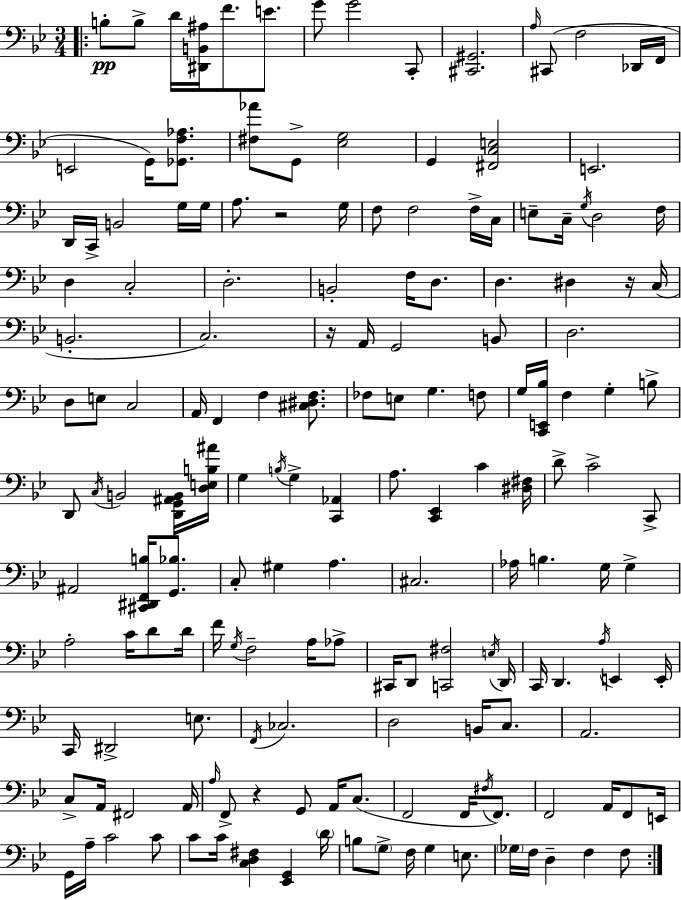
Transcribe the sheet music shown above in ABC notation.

X:1
T:
M:3/4
L:1/8
K:Gm clef=bass
|: !pp!.=B, !accent!=B, D/2 [^D,,=B,,^A,]/2 F3/2 =E3/2 | G G4 .C,, | [^C,,^G,,]6 | {A,/2} (^C,, F,4 _D,,/2 F,,/2 |
=E,,4 G,,/2) [_G,,F,_A,]3/2 | [^F,_A] !accent!G,, [E,G,]4 | G,,2 [^F,,C,=E,]4 | =E,,6 |
D,,/2 !accent!C,,/2 =B,,4 G,/2 G,/2 | A,3/2 z4 G,/2 | F, F,4 !accent!F,/2 C,/2 | !tenuto!=E, !tenuto!C,/2 {/G,/2} D,4 F,/2 |
D,2 .C,4 | .D,6 | .=B,,4 F,/2 D,3/2 | D,3 ^D,2 z/2 (C,/2 |
.=B,,6 | C,6) | z/2 A,,/2 G,,4 =B,, | D,6 |
D, =E, C,4 | A,,/2 F,,2 F,2 [^C,^D,F,]3/2 | _F, =E, G,3 =F, | G,/2 [C,,=E,,B,]/2 F,2 .G,2 !accent!=B, |
D,, {/C,/2} =B,,4 [D,,G,,^A,,=B,,]/2 [D,=E,=B,^A]/2 | G,2 {/=B,/2} !accent!G,2 [C,,_A,,]2 | A,3/2 [C,,E,,]2 C2 [^D,^F,]/2 | !accent!D !accent!C4 !accent!C,, |
^A,,4 [^C,,^D,,F,,=B,]/2 [G,,_B,]3/2 | .C, ^G,2 A,3 | ^C,6 | _A,/2 =B,3 G,/2 !accent!G,2 |
.A,4 C/2 D D/2 | F/2 {/G,/2} !tenuto!F,4 A,/2 !accent!_A, | ^C,,/2 D,, [=C,,^F,]4 {/=E,/2} D,,/2 | C,,/2 D,,3 {/A,/2} =E,,2 .=E,,/2 |
C,,/2 !accent!^D,,4 =E,3/2 | {/F,,/2} _C,6 | D,4 =B,,/2 C,3/2 | A,,6 |
!accent!C, A,,/2 ^F,,4 A,,/2 | {A,/2} !accent!F,, z2 G,, A,,/2 (C,3/2 | F,,4 F,,/2 {/^F,/2} =F,,3/2) | F,,4 A,,/2 F,, =E,,/2 |
G,,/2 !tenuto!A,/2 C4 C | C C/2 [C,D,^F,]2 [E,,G,,]2 D/2 | =B, !accent!G, F,/2 G,2 =E,3/2 | _G,/2 F,/2 !tenuto!D,2 F,2 F, :|